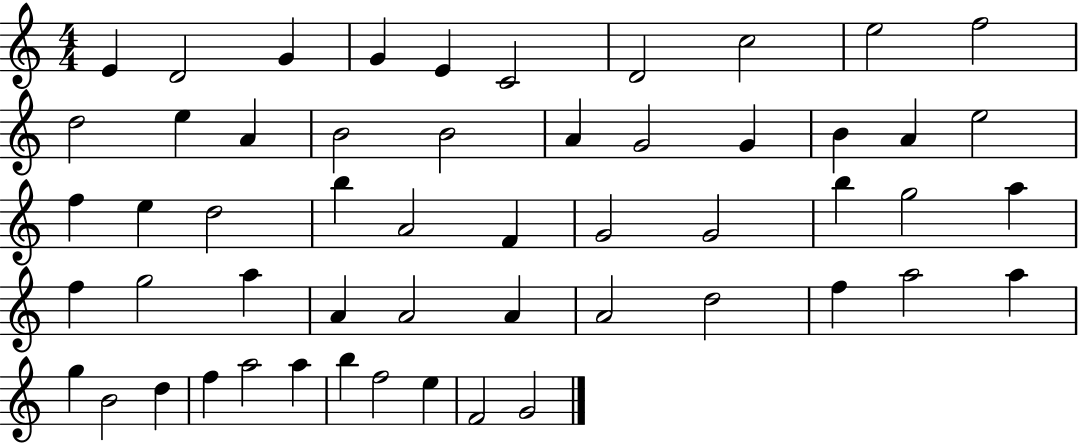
X:1
T:
M:4/4
L:1/8
K:C
E2 D4 G2 | G2 E2 C4 | D4 c4 | e4 f4 |
d4 e2 A2 | B4 B4 | A2 G4 G2 | B2 A2 e4 |
f2 e2 d4 | b2 A4 F2 | G4 G4 | b2 g4 a2 |
f2 g4 a2 | A2 A4 A2 | A4 d4 | f2 a4 a2 |
g2 B4 d2 | f2 a4 a2 | b2 f4 e2 | F4 G4 |]